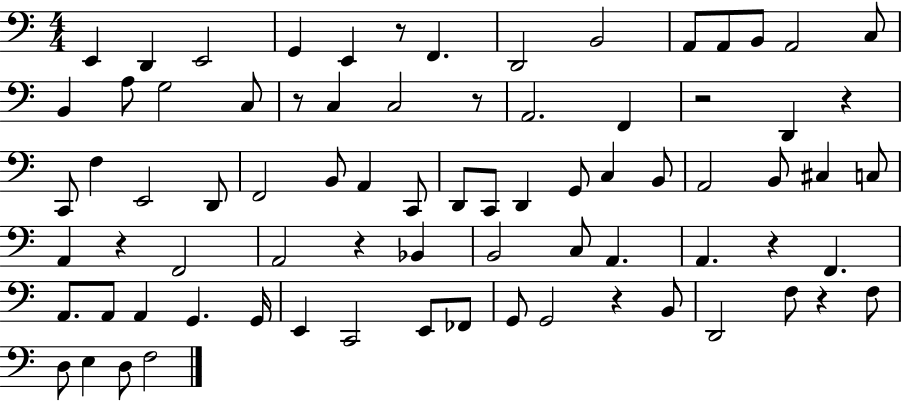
X:1
T:
M:4/4
L:1/8
K:C clef=bass
E,,2 D,,2 E,,4 | G,,2 E,,2 z F,,3 | D,,4 B,,4 | A,, A,, B,, A,,4 C, |
B,,2 A, G,4 C, | z C,2 C,4 z | A,,6 F,,2 | z4 D,,2 z2 |
C,, F,2 E,,4 D,, | F,,4 B,, A,,2 C,, | D,, C,, D,,2 G,, C,2 B,, | A,,4 B,, ^C,2 =C, |
A,,2 z2 F,,4 | A,,4 z2 _B,,2 | B,,4 C, A,,3 | A,,3 z2 F,,3 |
A,,3/2 A,, A,,2 G,,3 G,,/2 | E,,2 C,,4 E,, _F,, | G,, G,,4 z2 B,, | D,,4 F, z2 F, |
D, E,2 D, F,4 |]